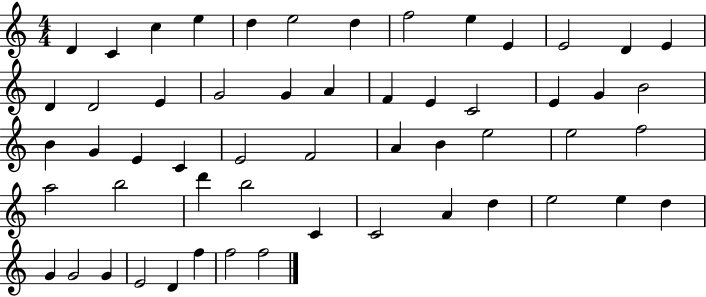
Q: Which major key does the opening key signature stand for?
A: C major